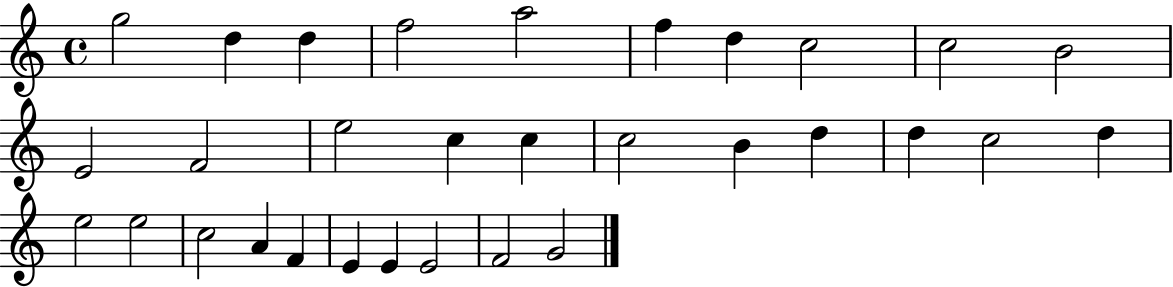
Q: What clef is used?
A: treble